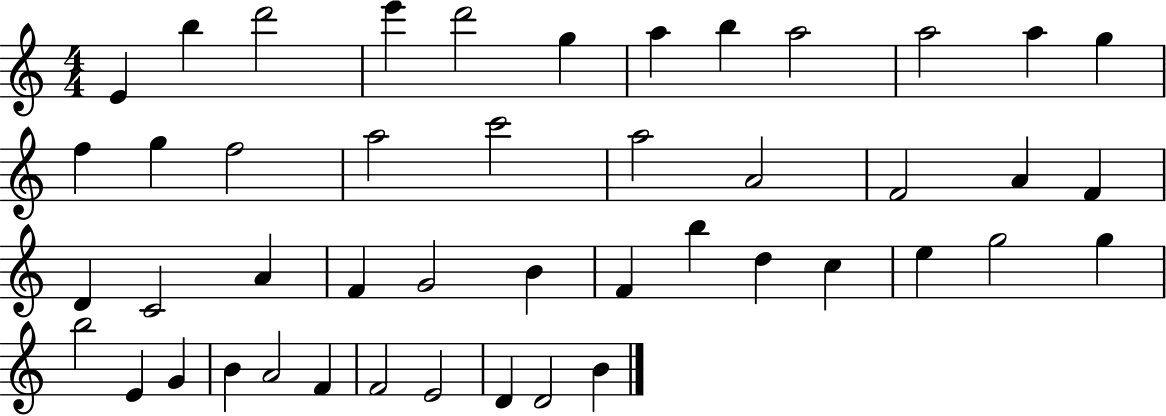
{
  \clef treble
  \numericTimeSignature
  \time 4/4
  \key c \major
  e'4 b''4 d'''2 | e'''4 d'''2 g''4 | a''4 b''4 a''2 | a''2 a''4 g''4 | \break f''4 g''4 f''2 | a''2 c'''2 | a''2 a'2 | f'2 a'4 f'4 | \break d'4 c'2 a'4 | f'4 g'2 b'4 | f'4 b''4 d''4 c''4 | e''4 g''2 g''4 | \break b''2 e'4 g'4 | b'4 a'2 f'4 | f'2 e'2 | d'4 d'2 b'4 | \break \bar "|."
}